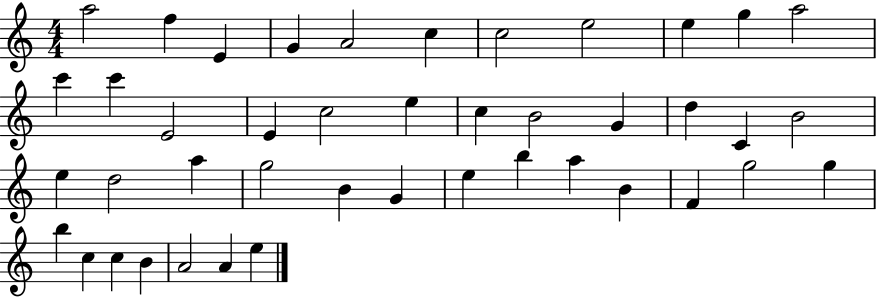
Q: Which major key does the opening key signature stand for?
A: C major